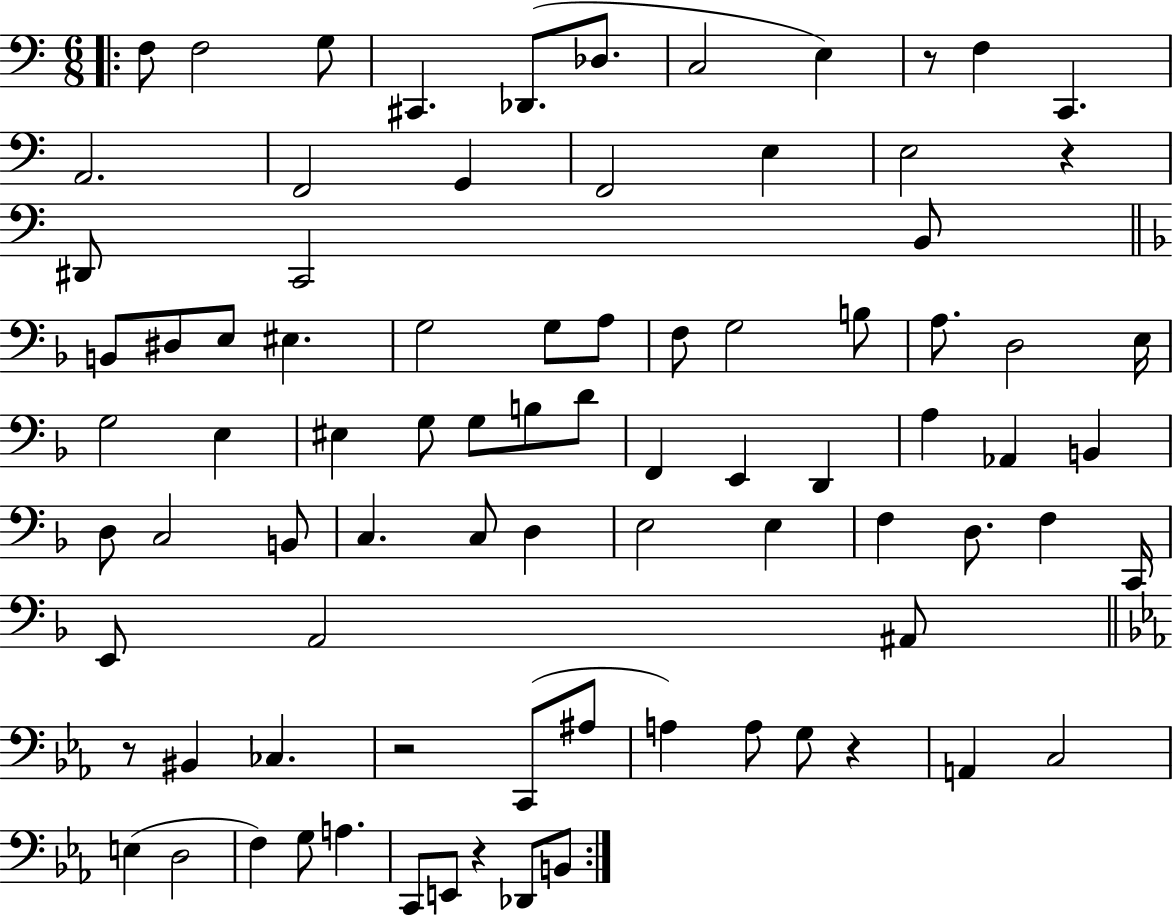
X:1
T:
M:6/8
L:1/8
K:C clef=bass
|: F, F,4 G, | ^C,,3 (_D,,3/2 _D,3/2 | C,4 E,2) | z F,2 C,,3 |
A,,6 | F,,4 G,,2 | F,,4 E,2 | E,4 z2 |
^D,, C,,4 B,, ||
K:F clef=bass
=B,, ^D, E, ^E,3 | G,4 G, A, | F, G,4 =B, | A,3/2 D,4 E,/2 |
G,4 E,2 | ^E,2 G, G, =B, D | F,,2 E,,2 D,,2 | A,2 _A,,2 =B,,2 |
D, C,4 =B,, | C,3 C, D,2 | E,4 E,2 | F,2 D,3/2 F,2 C,,/2 |
E,, A,,4 ^A,, ||
K:Eb clef=bass
z ^B,,2 _C,3 | z4 (C,, ^A, | =A,2) =A, G, z2 | =A,,2 C,4 |
(=E,2 D,4 | F,2) G, =A,3 | C,, =E,, z2 _D,, =B,, :|